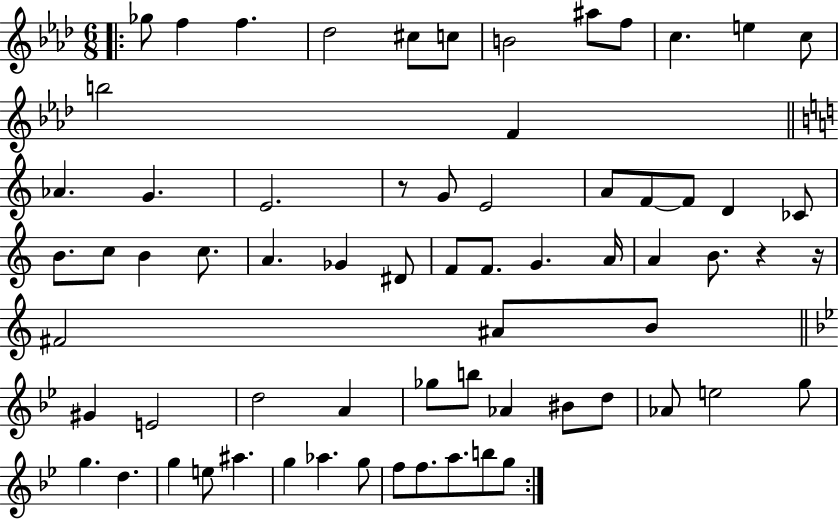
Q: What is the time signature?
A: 6/8